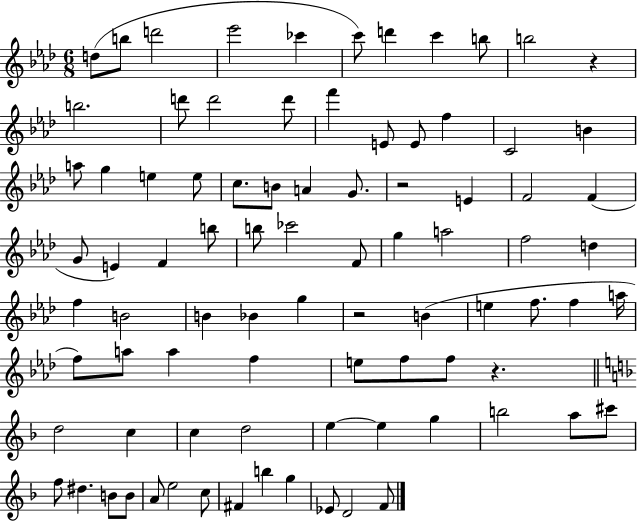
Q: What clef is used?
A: treble